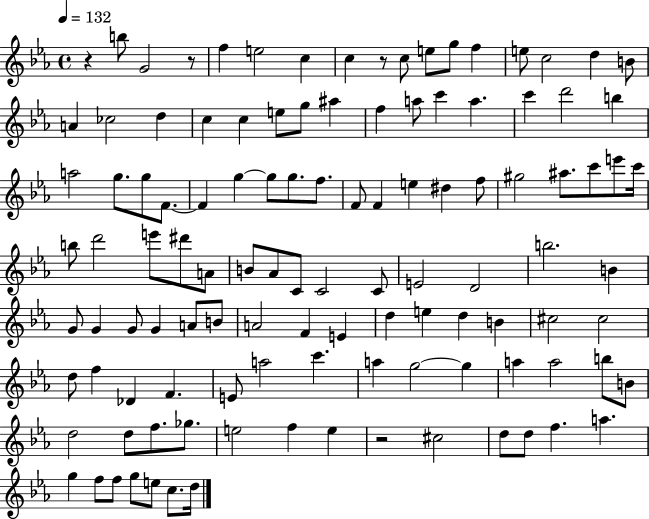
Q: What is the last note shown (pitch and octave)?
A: D5